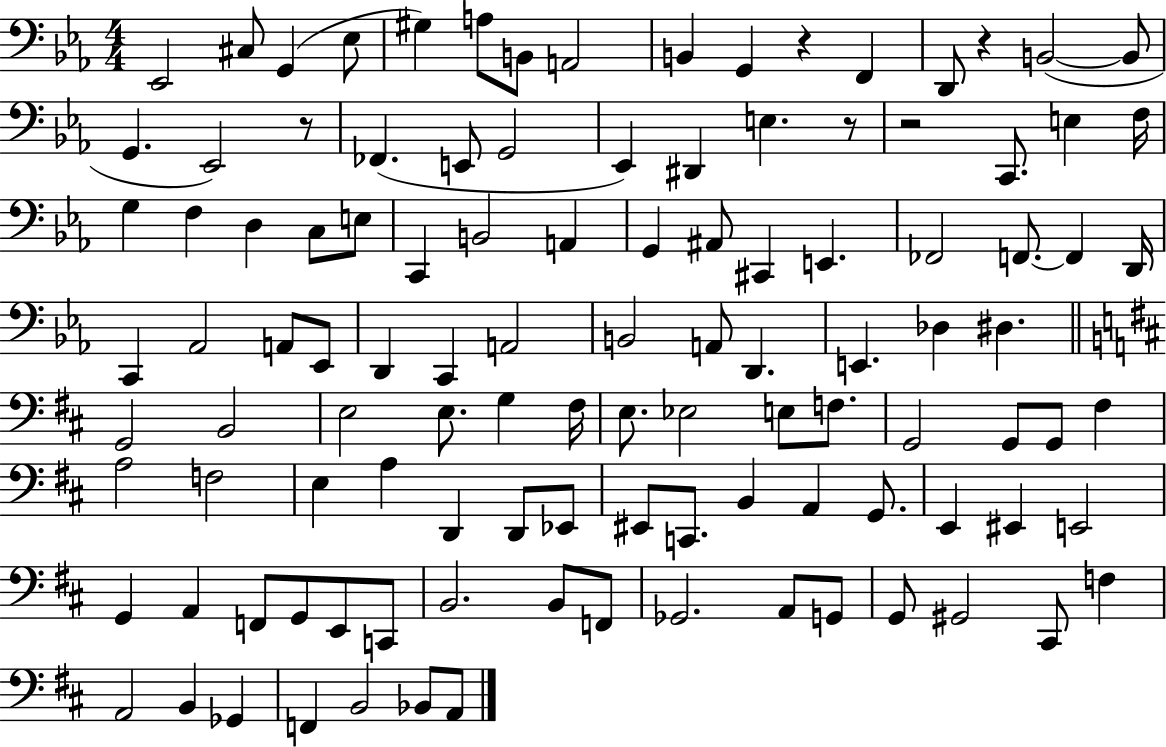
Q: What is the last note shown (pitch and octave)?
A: A2